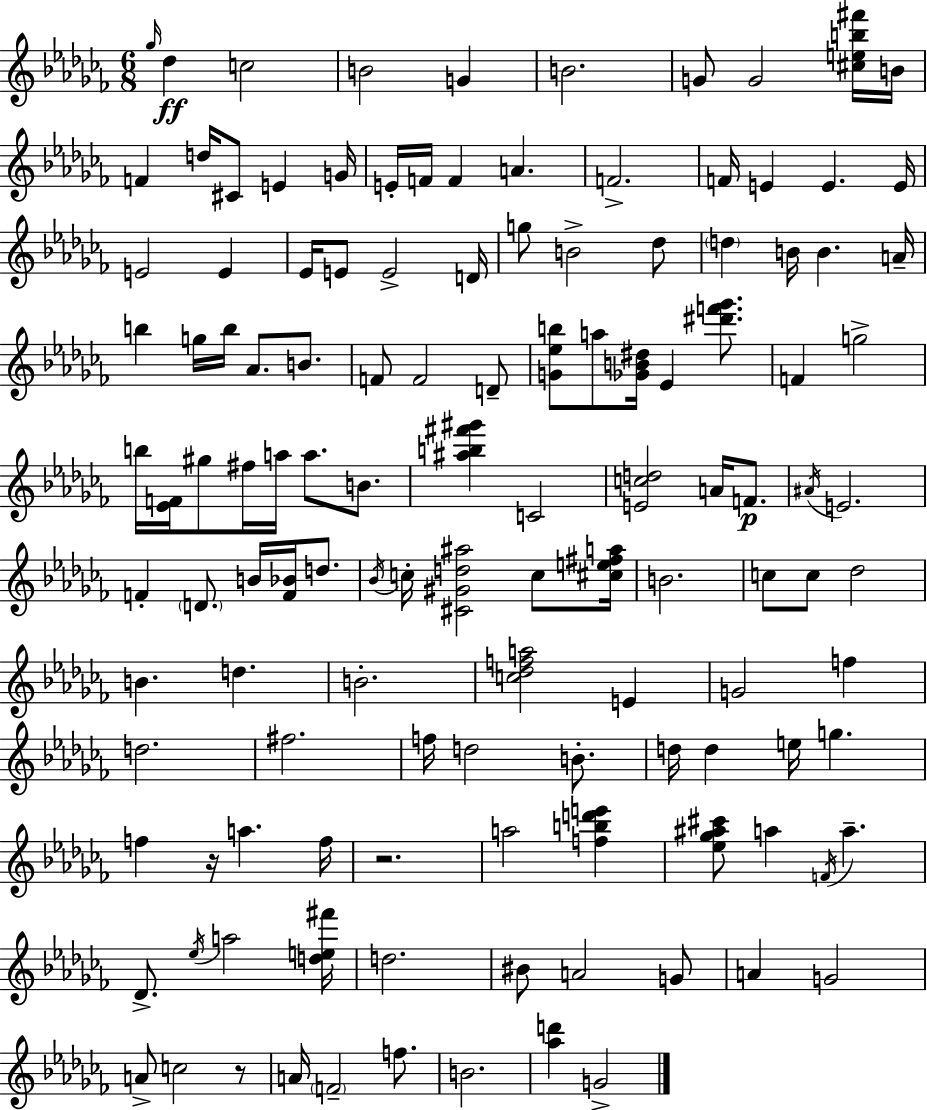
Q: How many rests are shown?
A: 3